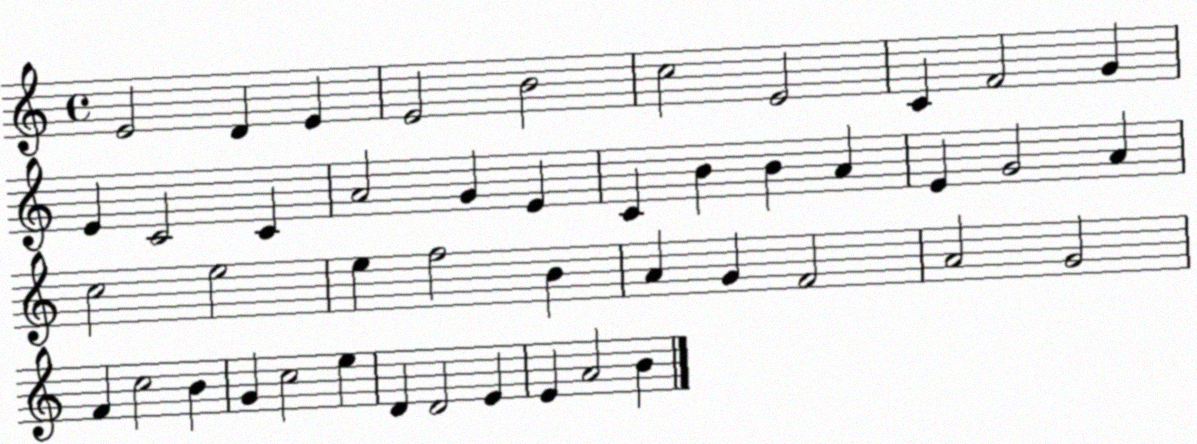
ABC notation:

X:1
T:
M:C
L:1/8
K:C
E4 D2 E2 | E4 B4 | c4 E4 | C2 F4 G2 |
E2 C4 C2 | A4 G2 E2 | C2 B2 B2 A2 | E2 G4 A2 |
c4 e4 | e2 f4 B2 | A2 G2 F4 | A4 G4 |
F2 c4 B2 | G2 c4 e2 | D2 D4 E2 | E2 A4 B2 |]